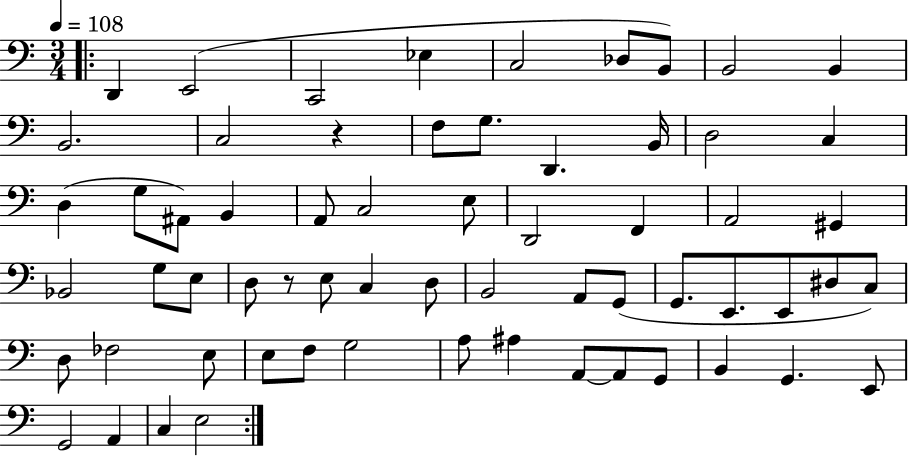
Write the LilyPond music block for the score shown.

{
  \clef bass
  \numericTimeSignature
  \time 3/4
  \key c \major
  \tempo 4 = 108
  \repeat volta 2 { \bar ".|:" d,4 e,2( | c,2 ees4 | c2 des8 b,8) | b,2 b,4 | \break b,2. | c2 r4 | f8 g8. d,4. b,16 | d2 c4 | \break d4( g8 ais,8) b,4 | a,8 c2 e8 | d,2 f,4 | a,2 gis,4 | \break bes,2 g8 e8 | d8 r8 e8 c4 d8 | b,2 a,8 g,8( | g,8. e,8. e,8 dis8 c8) | \break d8 fes2 e8 | e8 f8 g2 | a8 ais4 a,8~ a,8 g,8 | b,4 g,4. e,8 | \break g,2 a,4 | c4 e2 | }
}